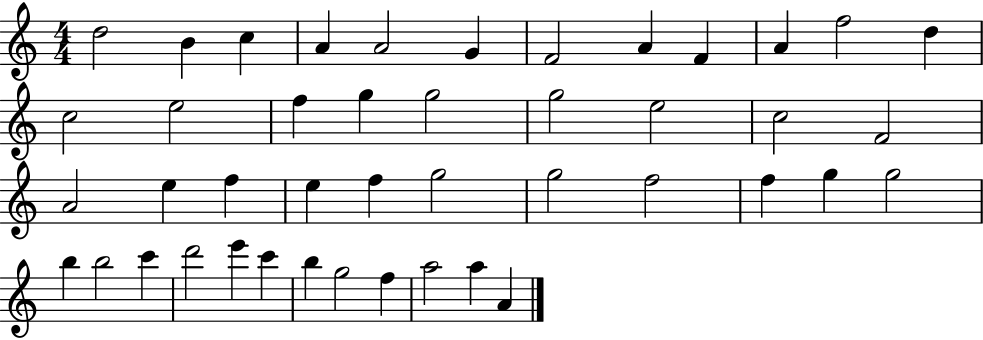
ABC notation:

X:1
T:
M:4/4
L:1/8
K:C
d4 B2 c2 | A2 A4 G2 | F4 A2 F2 | A2 f4 d2 |
c4 e4 | f2 g2 g4 | g4 e4 | c4 F4 |
A4 e2 f2 | e2 f2 g4 | g4 f4 | f2 g2 g4 |
b2 b4 c'2 | d'4 e'2 c'2 | b2 g4 f2 | a4 a2 A2 |]